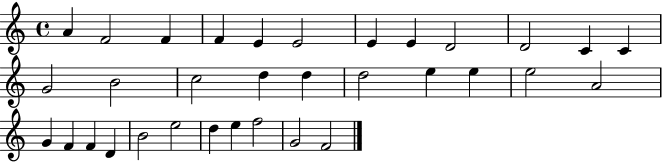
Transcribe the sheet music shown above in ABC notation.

X:1
T:
M:C
L:1/8
K:C
A2 F4 F2 | F2 E2 E4 | E2 E2 D4 | D4 C2 C2 |
G4 B4 | c4 d2 d2 | d4 e2 e2 | e4 A4 |
G2 F2 F2 D2 | B4 e4 | d2 e2 f4 | G4 F4 |]